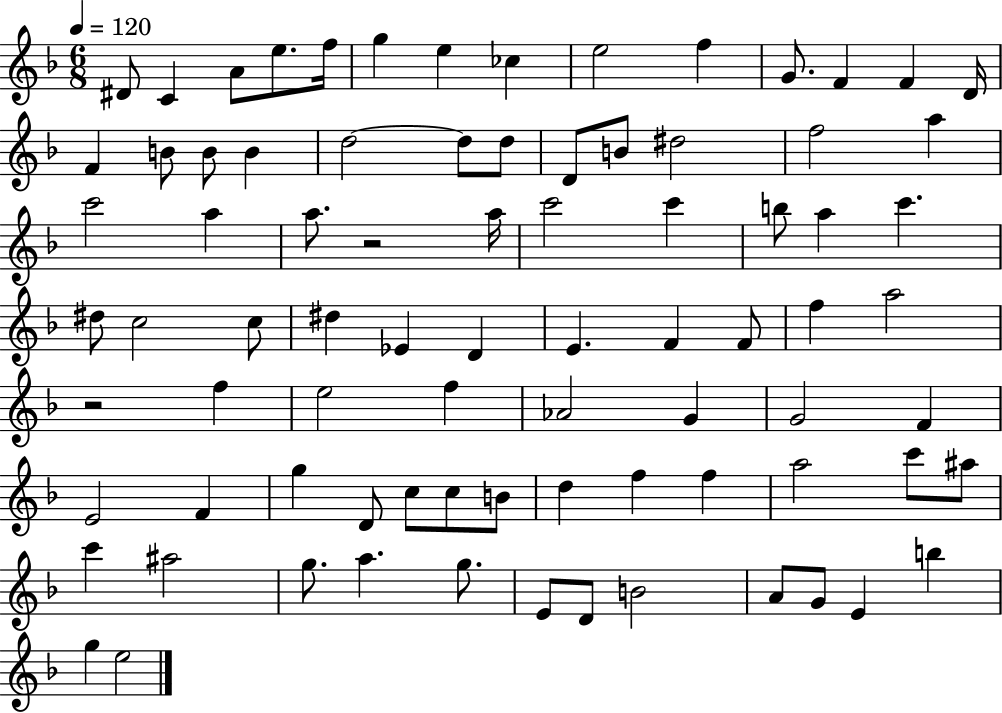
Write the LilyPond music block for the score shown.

{
  \clef treble
  \numericTimeSignature
  \time 6/8
  \key f \major
  \tempo 4 = 120
  dis'8 c'4 a'8 e''8. f''16 | g''4 e''4 ces''4 | e''2 f''4 | g'8. f'4 f'4 d'16 | \break f'4 b'8 b'8 b'4 | d''2~ d''8 d''8 | d'8 b'8 dis''2 | f''2 a''4 | \break c'''2 a''4 | a''8. r2 a''16 | c'''2 c'''4 | b''8 a''4 c'''4. | \break dis''8 c''2 c''8 | dis''4 ees'4 d'4 | e'4. f'4 f'8 | f''4 a''2 | \break r2 f''4 | e''2 f''4 | aes'2 g'4 | g'2 f'4 | \break e'2 f'4 | g''4 d'8 c''8 c''8 b'8 | d''4 f''4 f''4 | a''2 c'''8 ais''8 | \break c'''4 ais''2 | g''8. a''4. g''8. | e'8 d'8 b'2 | a'8 g'8 e'4 b''4 | \break g''4 e''2 | \bar "|."
}